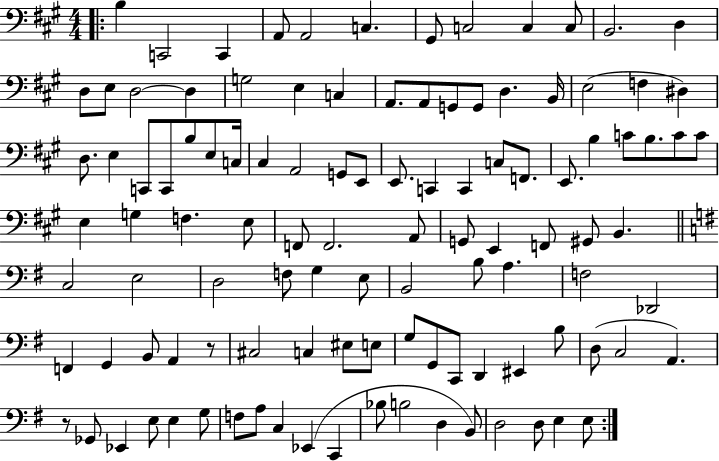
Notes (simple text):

B3/q C2/h C2/q A2/e A2/h C3/q. G#2/e C3/h C3/q C3/e B2/h. D3/q D3/e E3/e D3/h D3/q G3/h E3/q C3/q A2/e. A2/e G2/e G2/e D3/q. B2/s E3/h F3/q D#3/q D3/e. E3/q C2/e C2/e B3/e E3/e C3/s C#3/q A2/h G2/e E2/e E2/e. C2/q C2/q C3/e F2/e. E2/e. B3/q C4/e B3/e. C4/e C4/e E3/q G3/q F3/q. E3/e F2/e F2/h. A2/e G2/e E2/q F2/e G#2/e B2/q. C3/h E3/h D3/h F3/e G3/q E3/e B2/h B3/e A3/q. F3/h Db2/h F2/q G2/q B2/e A2/q R/e C#3/h C3/q E#3/e E3/e G3/e G2/e C2/e D2/q E#2/q B3/e D3/e C3/h A2/q. R/e Gb2/e Eb2/q E3/e E3/q G3/e F3/e A3/e C3/q Eb2/q C2/q Bb3/e B3/h D3/q B2/e D3/h D3/e E3/q E3/e